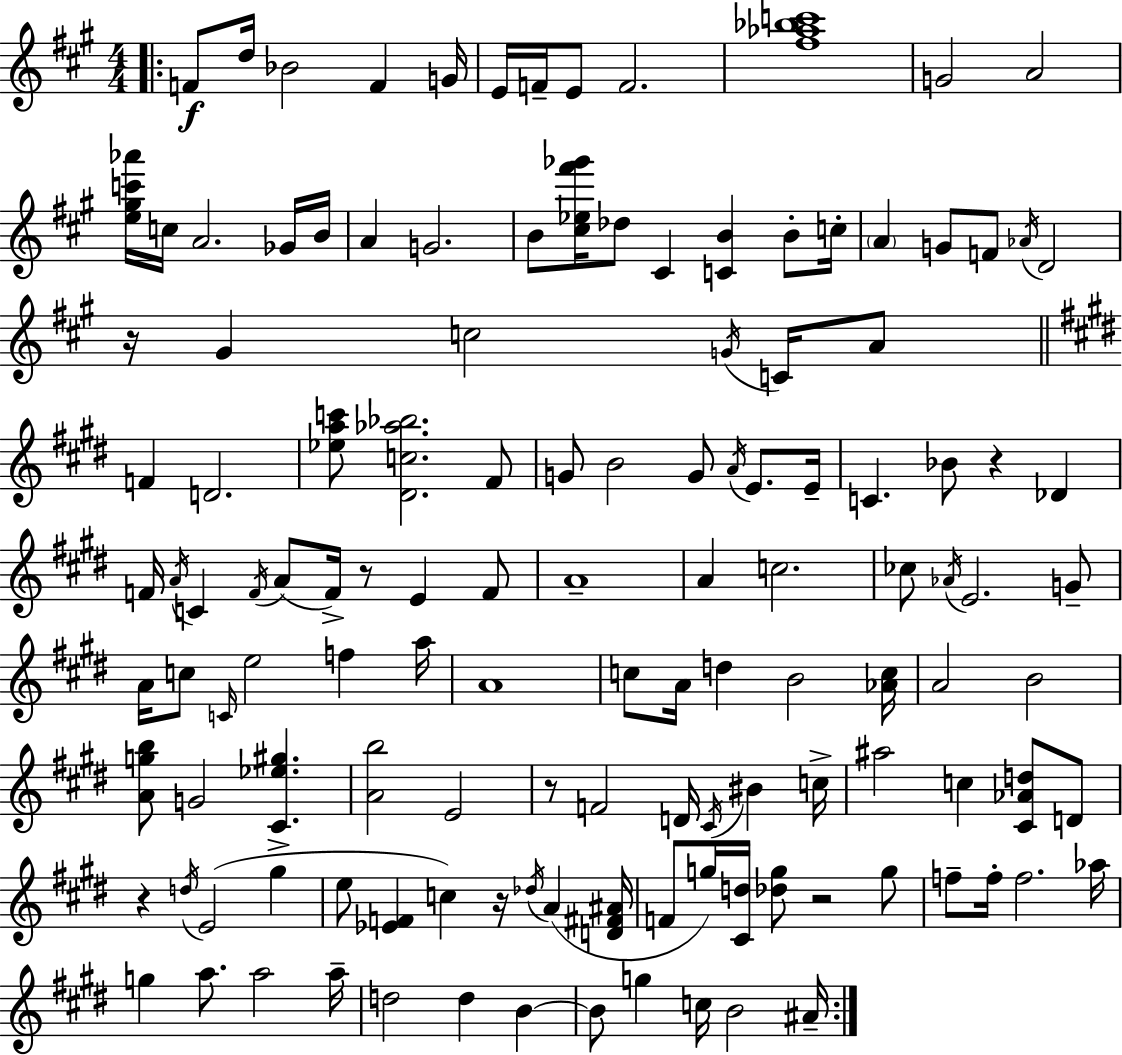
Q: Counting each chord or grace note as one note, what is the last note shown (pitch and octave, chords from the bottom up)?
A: A#4